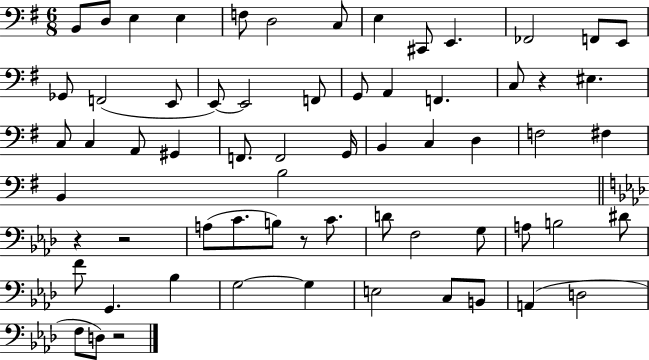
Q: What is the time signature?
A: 6/8